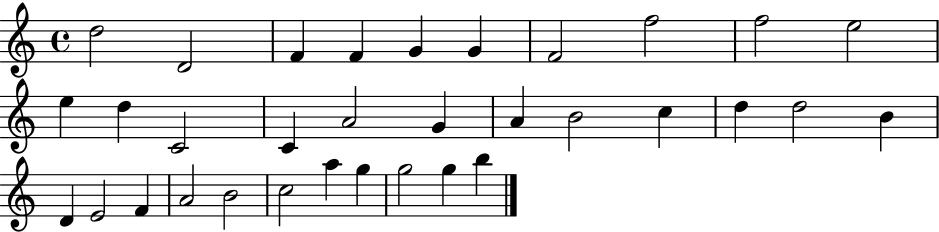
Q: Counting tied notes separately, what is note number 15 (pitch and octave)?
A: A4